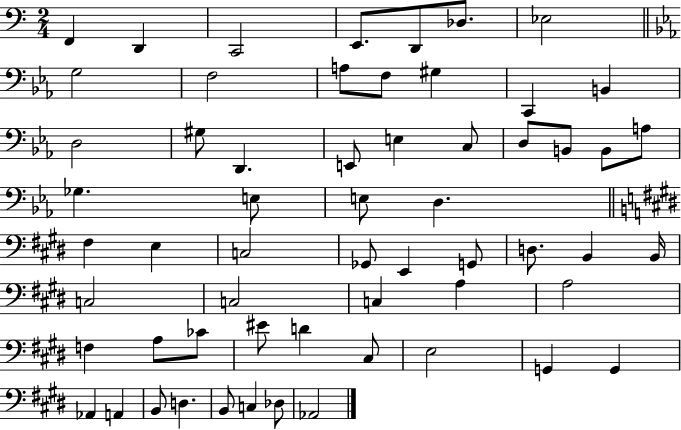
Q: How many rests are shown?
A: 0